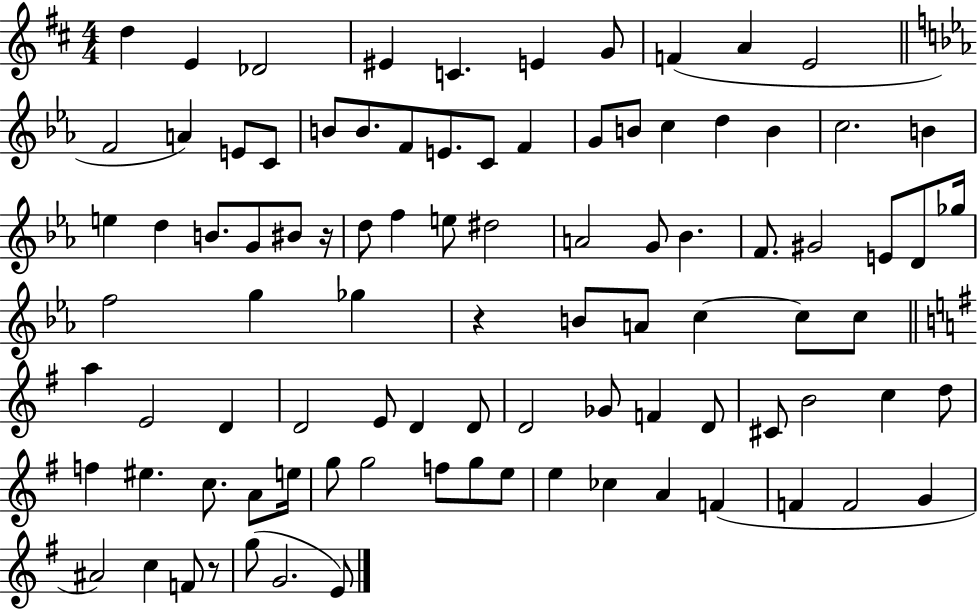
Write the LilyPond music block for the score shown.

{
  \clef treble
  \numericTimeSignature
  \time 4/4
  \key d \major
  d''4 e'4 des'2 | eis'4 c'4. e'4 g'8 | f'4( a'4 e'2 | \bar "||" \break \key ees \major f'2 a'4) e'8 c'8 | b'8 b'8. f'8 e'8. c'8 f'4 | g'8 b'8 c''4 d''4 b'4 | c''2. b'4 | \break e''4 d''4 b'8. g'8 bis'8 r16 | d''8 f''4 e''8 dis''2 | a'2 g'8 bes'4. | f'8. gis'2 e'8 d'8 ges''16 | \break f''2 g''4 ges''4 | r4 b'8 a'8 c''4~ c''8 c''8 | \bar "||" \break \key e \minor a''4 e'2 d'4 | d'2 e'8 d'4 d'8 | d'2 ges'8 f'4 d'8 | cis'8 b'2 c''4 d''8 | \break f''4 eis''4. c''8. a'8 e''16 | g''8 g''2 f''8 g''8 e''8 | e''4 ces''4 a'4 f'4( | f'4 f'2 g'4 | \break ais'2) c''4 f'8 r8 | g''8( g'2. e'8) | \bar "|."
}